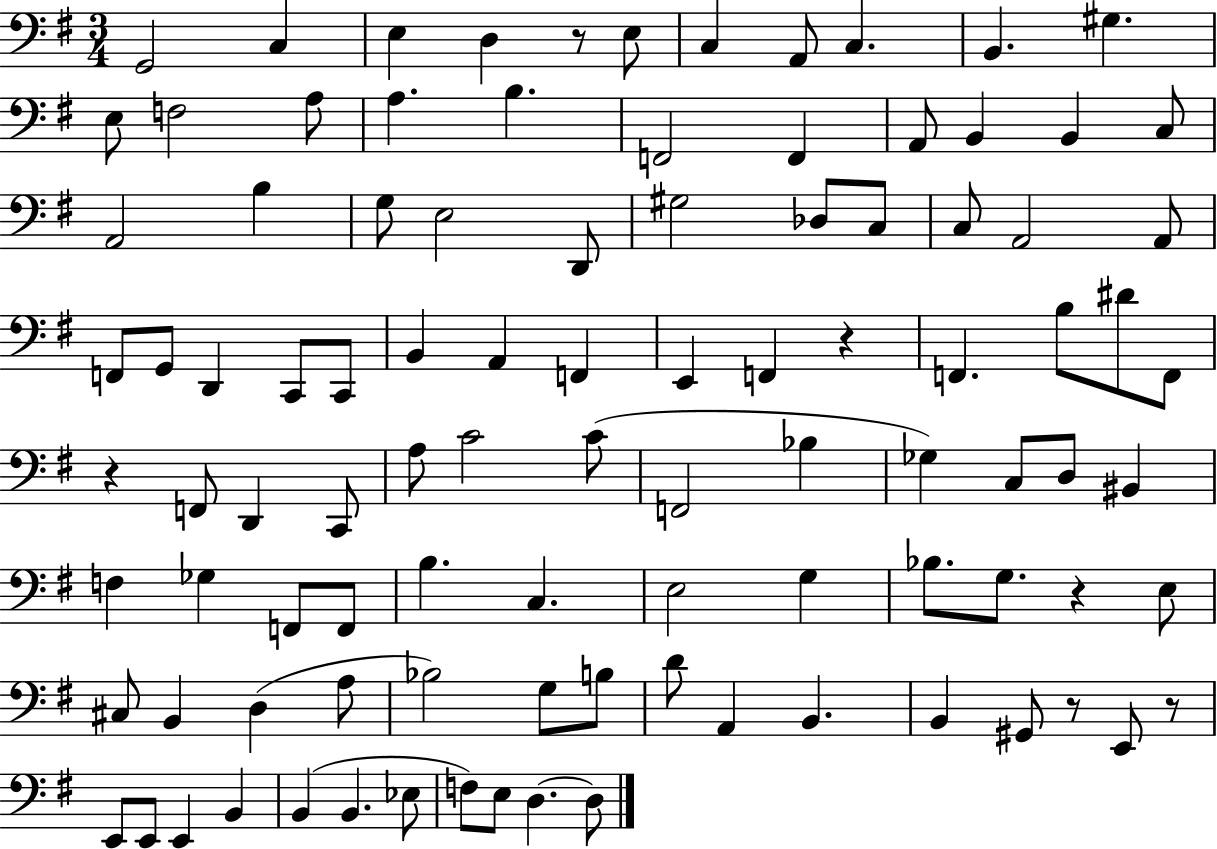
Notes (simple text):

G2/h C3/q E3/q D3/q R/e E3/e C3/q A2/e C3/q. B2/q. G#3/q. E3/e F3/h A3/e A3/q. B3/q. F2/h F2/q A2/e B2/q B2/q C3/e A2/h B3/q G3/e E3/h D2/e G#3/h Db3/e C3/e C3/e A2/h A2/e F2/e G2/e D2/q C2/e C2/e B2/q A2/q F2/q E2/q F2/q R/q F2/q. B3/e D#4/e F2/e R/q F2/e D2/q C2/e A3/e C4/h C4/e F2/h Bb3/q Gb3/q C3/e D3/e B#2/q F3/q Gb3/q F2/e F2/e B3/q. C3/q. E3/h G3/q Bb3/e. G3/e. R/q E3/e C#3/e B2/q D3/q A3/e Bb3/h G3/e B3/e D4/e A2/q B2/q. B2/q G#2/e R/e E2/e R/e E2/e E2/e E2/q B2/q B2/q B2/q. Eb3/e F3/e E3/e D3/q. D3/e